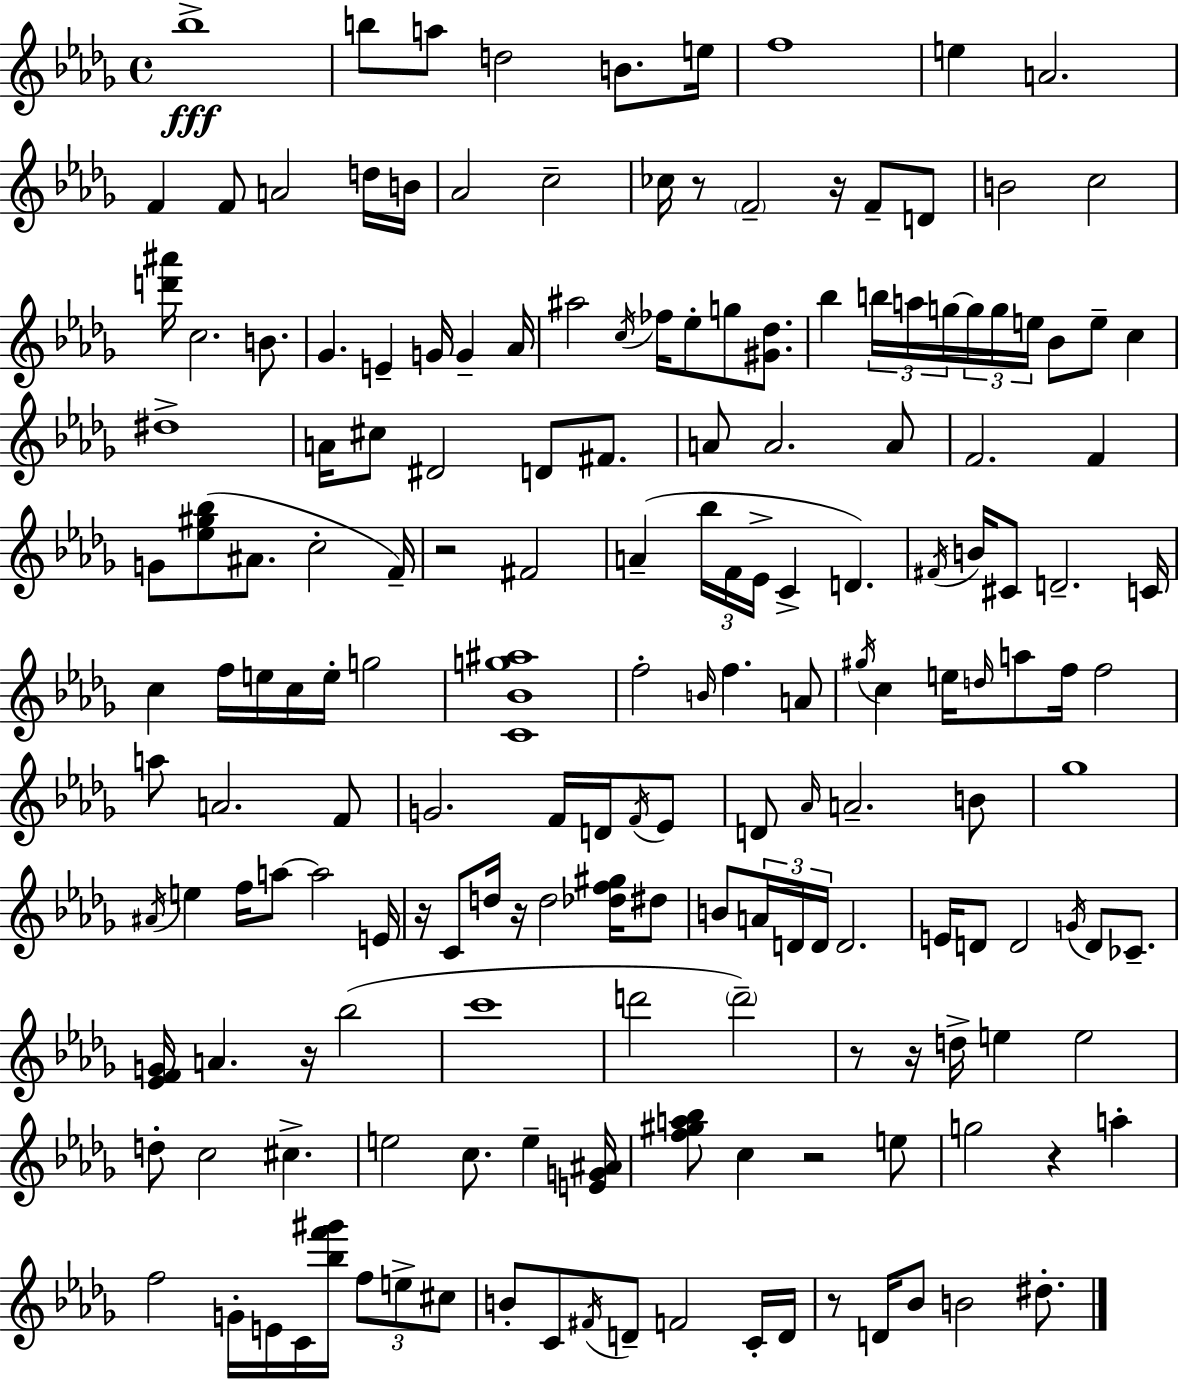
X:1
T:
M:C
L:1/8
K:Bbm
!fff!!accent!b8 | =b =a =d4 =B3/2 =e/2 | f8 | =e2 =A6 |
F2 F =A4 =d/2 =B/2 | A4 !tenuto!c4 | _c/2 z !tenuto!F4 z/2 !tenuto!F =D | =B4 c4 |
[=d'^a']/2 c6 =B3/2 | G3 !tenuto!=E2 =G/2 !tenuto!=G2 A/2 | ^a4 {/c/2} _f/2 .e =g [^Gd]3/2 | b2 (3=b/2 =a/2 =g/2- (3=g/2 =g/2 =e/2 _B !tenuto!=e c2 |
!accent!^d8 | =A/2 ^c ^D4 =D ^F3/2 | =A =A6 =A | F6 F2 |
=G ([e^gb] ^A3/2 .c4 !tenuto!F/2) | z4 ^F4 | (!tenuto!=A2 (3b/2 F/2 !accent!E/2 !accent!C2 =D3) | {/^F/2} =B/2 ^C !tenuto!=D6 =C/2 |
c2 f/2 =e/2 c/2 .=e/2 =g4 | [CB=g^a]8 | .f4 {=B/2} f3 =A | {/^g/2} c2 =e/2 {=d/2} =a f/2 f4 |
=a =A6 F | =G6 F/2 =D/2 {/F/2} E | =D {A/2} !tenuto!=A6 =B | g8 |
{/^A/2} =e2 f/2 =a- =a4 =E/2 | z/2 C =d/2 z/2 =d4 [_df^g]/2 ^d | =B (3=A/2 =D/2 =D/2 =D6 | =E/2 =D =D4 {/=G/2} =D !tenuto!_C3/2 |
[EF=G]/2 =A3 z/2 (b4 | c'8 | =d'4 !tenuto!=d'4) | z z/2 !accent!=d/2 =e2 =e4 |
.=d c4 !accent!^c3 | =e4 c3/2 !tenuto!=e2 [=E=G^A]/2 | [f^g=ab] c2 z4 =e | =g4 z2 .=a2 |
f4 .=G/2 =E/2 C/2 [bf'^g']/2 (3f !accent!=e ^c | .=B C {/^F/2} !tenuto!=D =F4 .C/2 =D/2 | z =D/2 B =B4 .^d3/2 |]